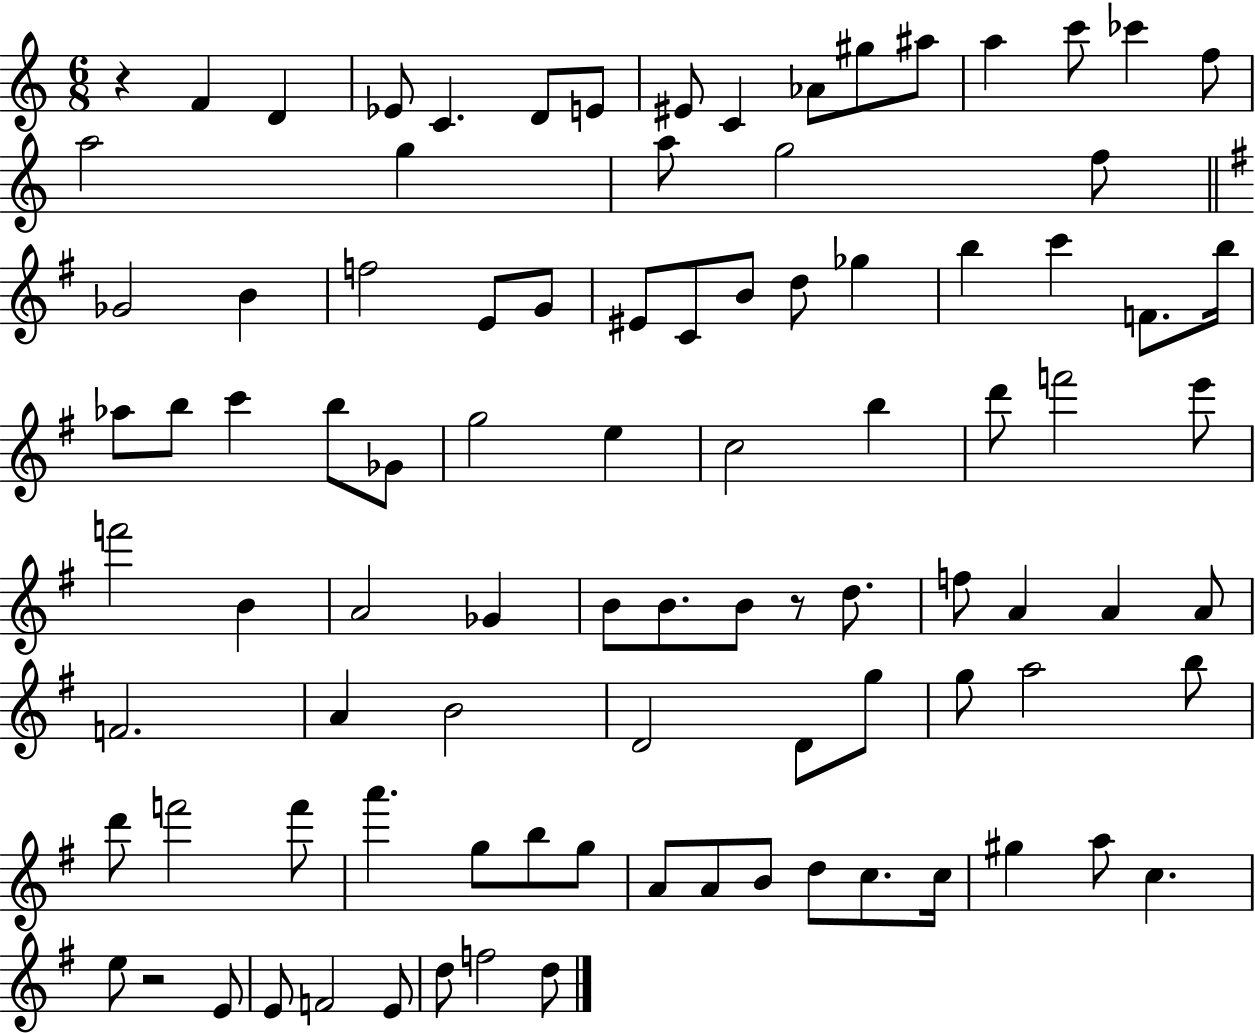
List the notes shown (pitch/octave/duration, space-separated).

R/q F4/q D4/q Eb4/e C4/q. D4/e E4/e E#4/e C4/q Ab4/e G#5/e A#5/e A5/q C6/e Cb6/q F5/e A5/h G5/q A5/e G5/h F5/e Gb4/h B4/q F5/h E4/e G4/e E#4/e C4/e B4/e D5/e Gb5/q B5/q C6/q F4/e. B5/s Ab5/e B5/e C6/q B5/e Gb4/e G5/h E5/q C5/h B5/q D6/e F6/h E6/e F6/h B4/q A4/h Gb4/q B4/e B4/e. B4/e R/e D5/e. F5/e A4/q A4/q A4/e F4/h. A4/q B4/h D4/h D4/e G5/e G5/e A5/h B5/e D6/e F6/h F6/e A6/q. G5/e B5/e G5/e A4/e A4/e B4/e D5/e C5/e. C5/s G#5/q A5/e C5/q. E5/e R/h E4/e E4/e F4/h E4/e D5/e F5/h D5/e